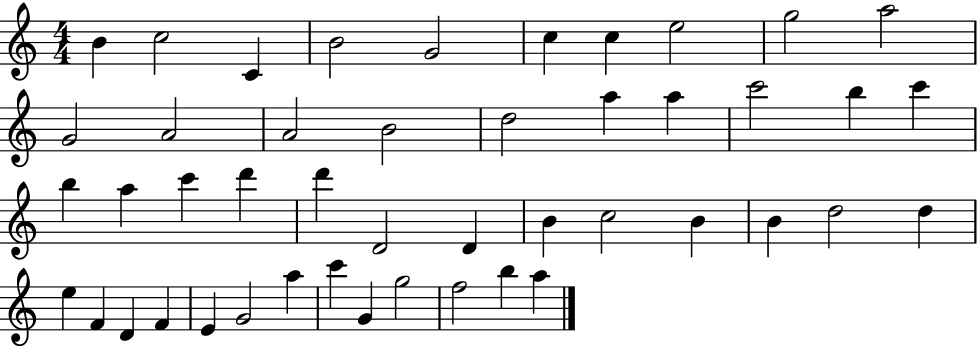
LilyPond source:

{
  \clef treble
  \numericTimeSignature
  \time 4/4
  \key c \major
  b'4 c''2 c'4 | b'2 g'2 | c''4 c''4 e''2 | g''2 a''2 | \break g'2 a'2 | a'2 b'2 | d''2 a''4 a''4 | c'''2 b''4 c'''4 | \break b''4 a''4 c'''4 d'''4 | d'''4 d'2 d'4 | b'4 c''2 b'4 | b'4 d''2 d''4 | \break e''4 f'4 d'4 f'4 | e'4 g'2 a''4 | c'''4 g'4 g''2 | f''2 b''4 a''4 | \break \bar "|."
}